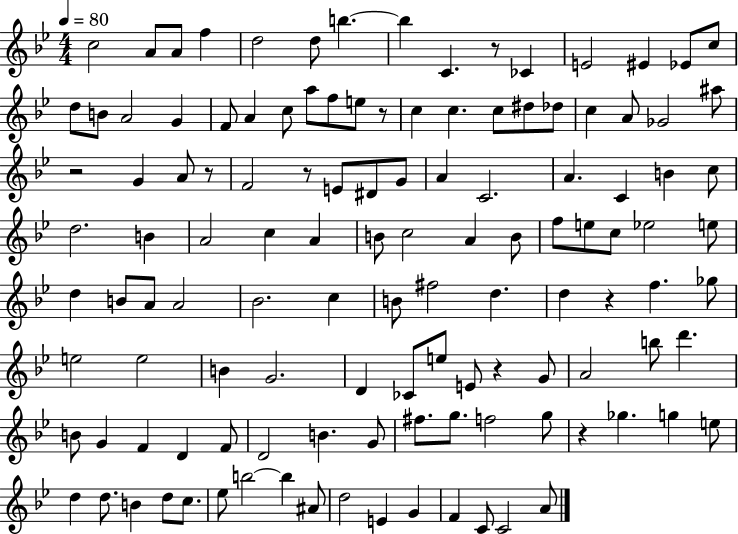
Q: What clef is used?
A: treble